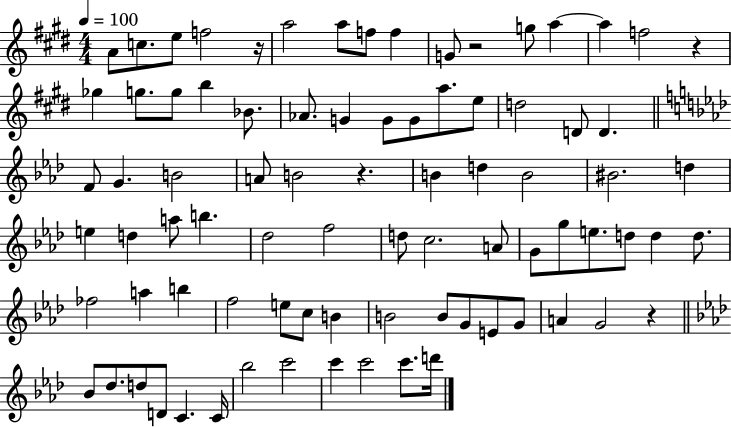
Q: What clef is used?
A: treble